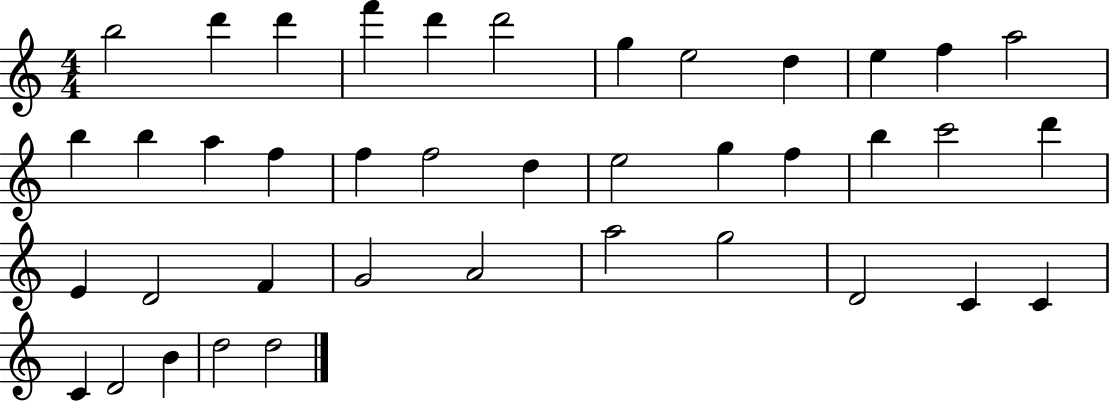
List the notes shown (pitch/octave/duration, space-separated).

B5/h D6/q D6/q F6/q D6/q D6/h G5/q E5/h D5/q E5/q F5/q A5/h B5/q B5/q A5/q F5/q F5/q F5/h D5/q E5/h G5/q F5/q B5/q C6/h D6/q E4/q D4/h F4/q G4/h A4/h A5/h G5/h D4/h C4/q C4/q C4/q D4/h B4/q D5/h D5/h